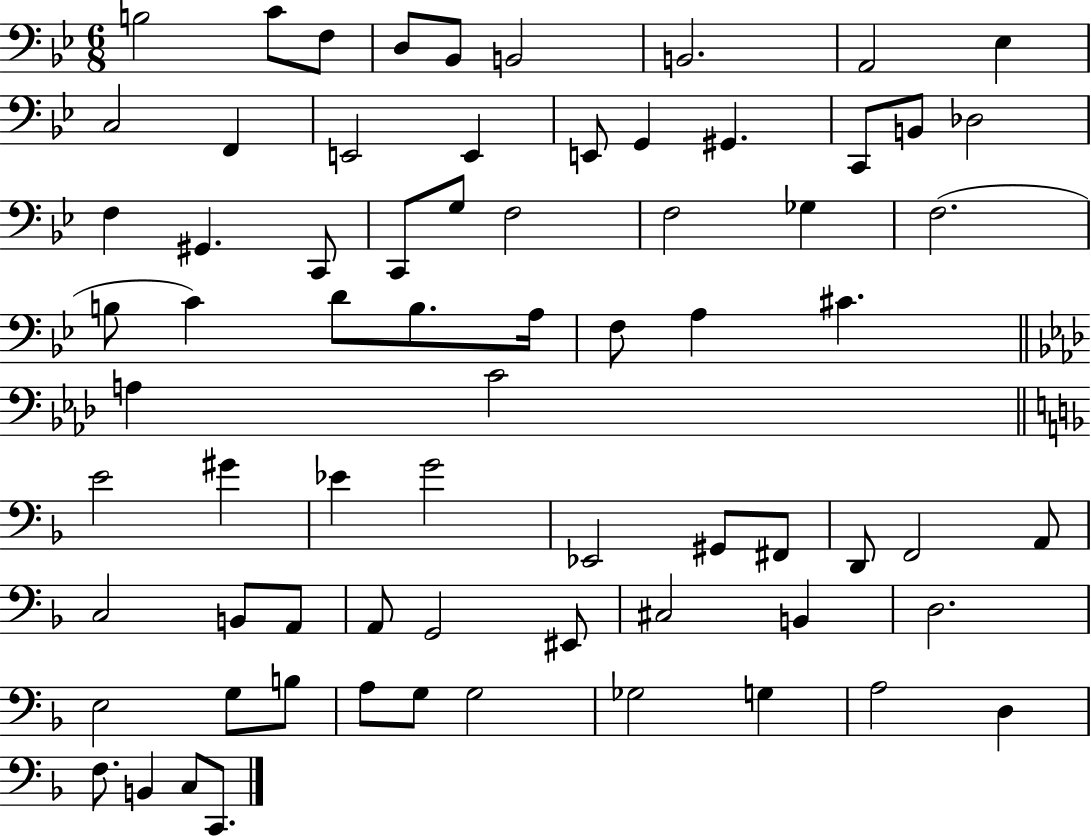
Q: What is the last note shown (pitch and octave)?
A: C2